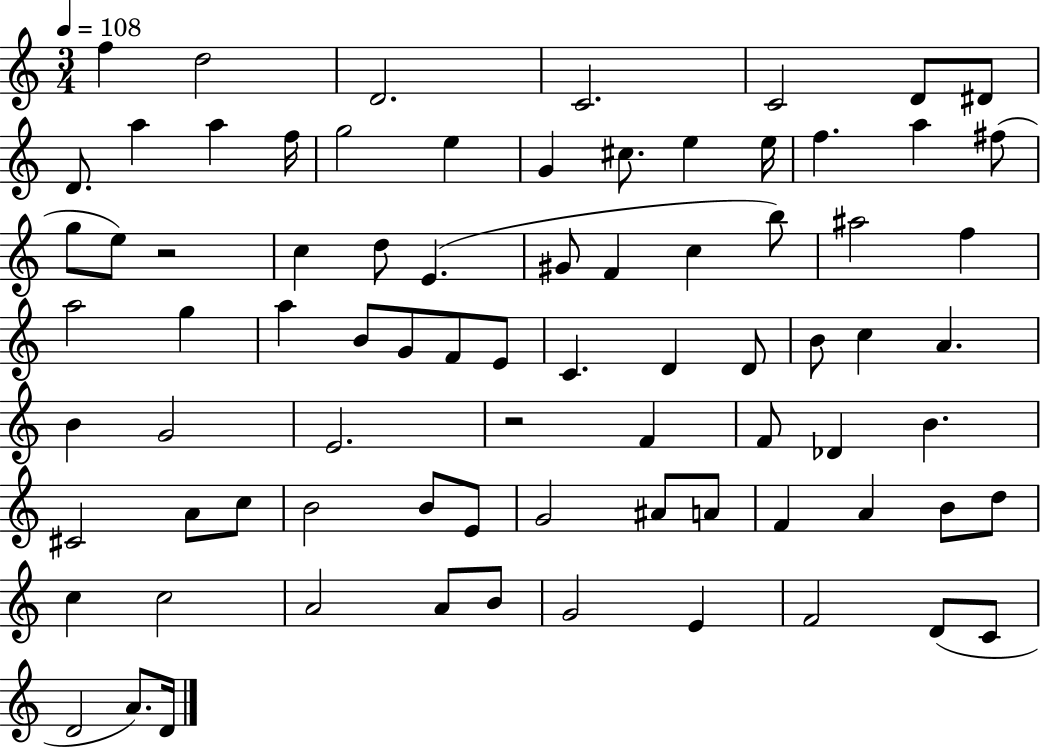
F5/q D5/h D4/h. C4/h. C4/h D4/e D#4/e D4/e. A5/q A5/q F5/s G5/h E5/q G4/q C#5/e. E5/q E5/s F5/q. A5/q F#5/e G5/e E5/e R/h C5/q D5/e E4/q. G#4/e F4/q C5/q B5/e A#5/h F5/q A5/h G5/q A5/q B4/e G4/e F4/e E4/e C4/q. D4/q D4/e B4/e C5/q A4/q. B4/q G4/h E4/h. R/h F4/q F4/e Db4/q B4/q. C#4/h A4/e C5/e B4/h B4/e E4/e G4/h A#4/e A4/e F4/q A4/q B4/e D5/e C5/q C5/h A4/h A4/e B4/e G4/h E4/q F4/h D4/e C4/e D4/h A4/e. D4/s